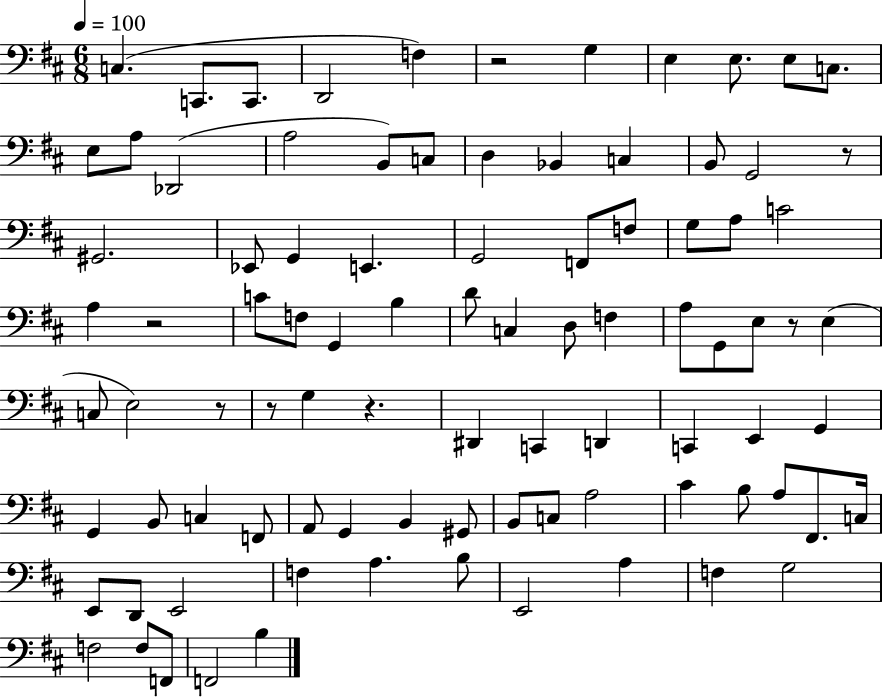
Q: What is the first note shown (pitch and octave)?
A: C3